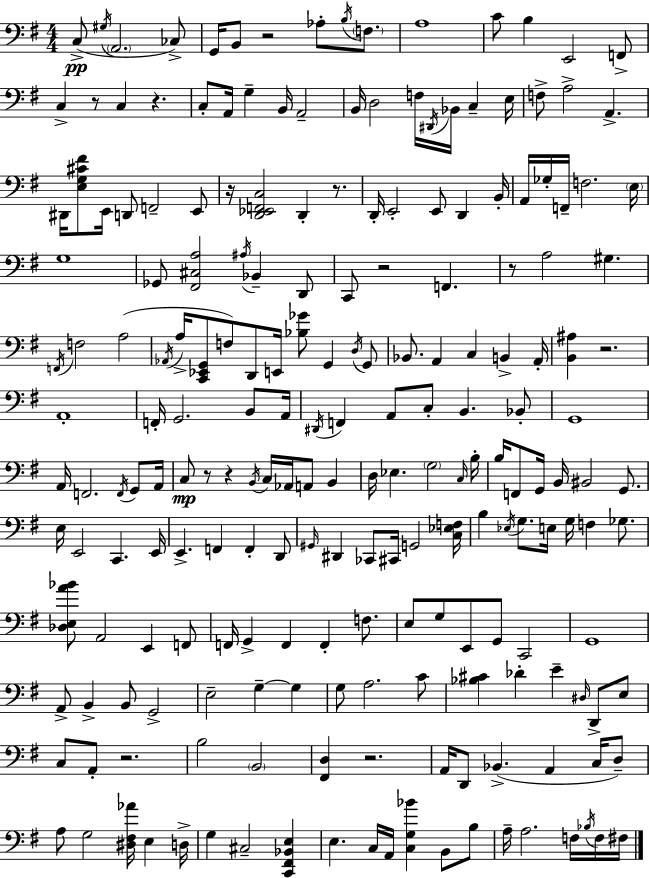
C3/e {G#3/s} A2/h. Cb3/e G2/s B2/e R/h Ab3/e {B3/s} F3/e. A3/w C4/e B3/q E2/h F2/e C3/q R/e C3/q R/q. C3/e A2/s G3/q B2/s A2/h B2/s D3/h F3/s {D#2/s} Bb2/s C3/q E3/s F3/e A3/h A2/q. D#2/s [E3,G3,C#4,F#4]/e E2/s D2/e F2/h E2/e R/s [D2,Eb2,F2,C3]/h D2/q R/e. D2/s E2/h E2/e D2/q B2/s A2/s Gb3/s F2/s F3/h. E3/s G3/w Gb2/e [F#2,C#3,A3]/h {A#3/s} Bb2/q D2/e C2/e R/h F2/q. R/e A3/h G#3/q. {F2/s} F3/h A3/h {Ab2/s} A3/s [C2,Eb2,G2]/e F3/e D2/e E2/s [Bb3,Gb4]/e G2/q {D3/s} G2/e Bb2/e. A2/q C3/q B2/q A2/s [B2,A#3]/q R/h. A2/w F2/s G2/h. B2/e A2/s {D#2/s} F2/q A2/e C3/e B2/q. Bb2/e G2/w A2/s F2/h. {F2/s} G2/e A2/s C3/e R/e R/q {B2/s} C3/s Ab2/s A2/e B2/q D3/s Eb3/q. G3/h {C3/s} B3/s B3/s F2/e G2/s B2/s B#2/h G2/e. E3/s E2/h C2/q. E2/s E2/q. F2/q F2/q D2/e {G#2/s} D#2/q Cb2/e C#2/s G2/h [C3,Eb3,F3]/s B3/q {Eb3/s} G3/e. E3/s G3/s F3/q Gb3/e. [Db3,E3,A4,Bb4]/e A2/h E2/q F2/e F2/s G2/q F2/q F2/q F3/e. E3/e G3/e E2/e G2/e C2/h G2/w A2/e B2/q B2/e G2/h E3/h G3/q G3/q G3/e A3/h. C4/e [Bb3,C#4]/q Db4/q E4/q {D#3/s} D2/e E3/e C3/e A2/e R/h. B3/h B2/h [F#2,D3]/q R/h. A2/s D2/e Bb2/q. A2/q C3/s D3/e A3/e G3/h [D#3,F#3,Ab4]/s E3/q D3/s G3/q C#3/h [C2,F#2,Bb2,E3]/q E3/q. C3/s A2/s [C3,G3,Bb4]/q B2/e B3/e A3/s A3/h. F3/s {Bb3/s} F3/s F#3/s